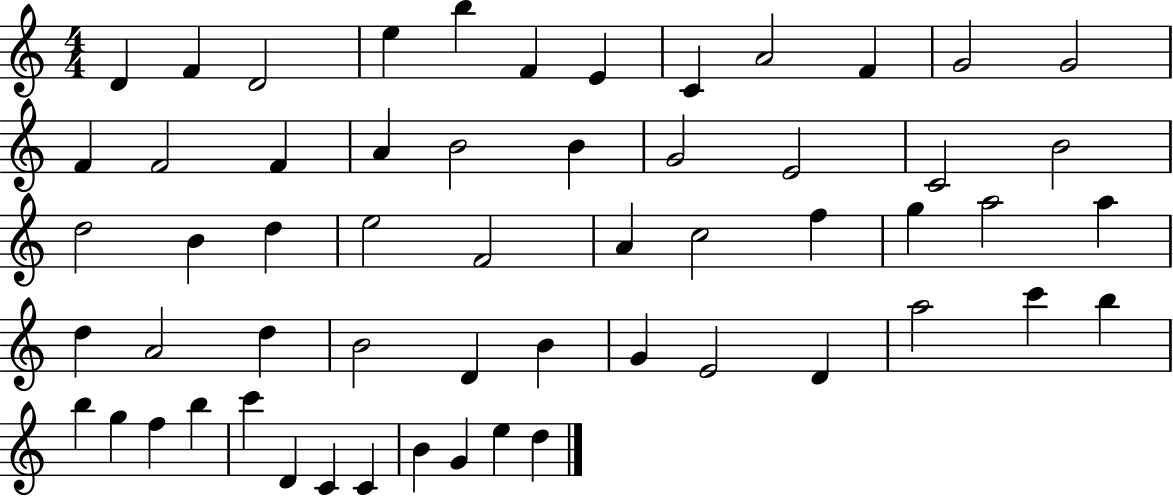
X:1
T:
M:4/4
L:1/8
K:C
D2 F2 D4 | e2 b2 F2 E2 | C2 A4 F2 | G4 G4 |
F2 F4 F2 | A2 B4 B2 | G4 E4 | C4 B4 |
d4 B2 d2 | e4 F4 | A2 c4 f2 | g2 a4 a2 |
d2 A4 d2 | B4 D2 B2 | G2 E4 D2 | a4 c'2 b2 |
b2 g2 f2 b2 | c'2 D2 C2 C2 | B2 G2 e2 d2 |]